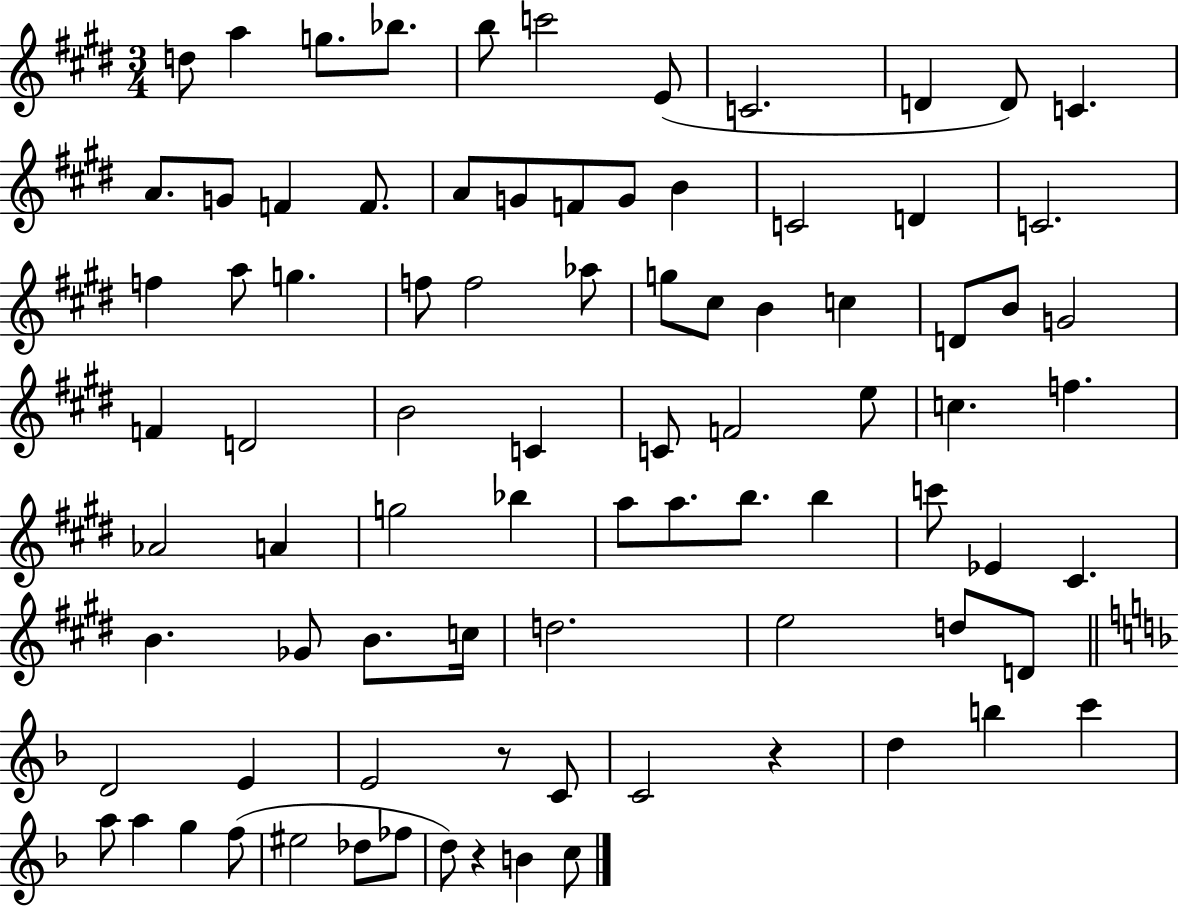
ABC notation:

X:1
T:
M:3/4
L:1/8
K:E
=d a2 =g3/2 _b3/2 | b =c'4 (E | =C6 | =D2 =D) =C3 |
A3/2 =G =F2 =F3/2 | A =G =F =G B2 | =C4 =D2 | =C6 |
=f2 a =g3 | =f =f4 _a | =g c B2 =c2 | =D B =G4 |
=F2 =D4 | B4 =C2 | =C =F4 e | =c3 =f3 |
_A4 =A2 | =g4 _b2 | a a3/2 b3/2 b2 | =c' _E2 ^C3 |
B3 _G B3/2 =c/2 | =d6 | e4 =d =D ||
K:F
D4 E2 | E4 z C | C4 z2 | d2 =b2 c'2 |
a a2 g2 (f | ^e4 _d _f | d) z2 =B2 c |]